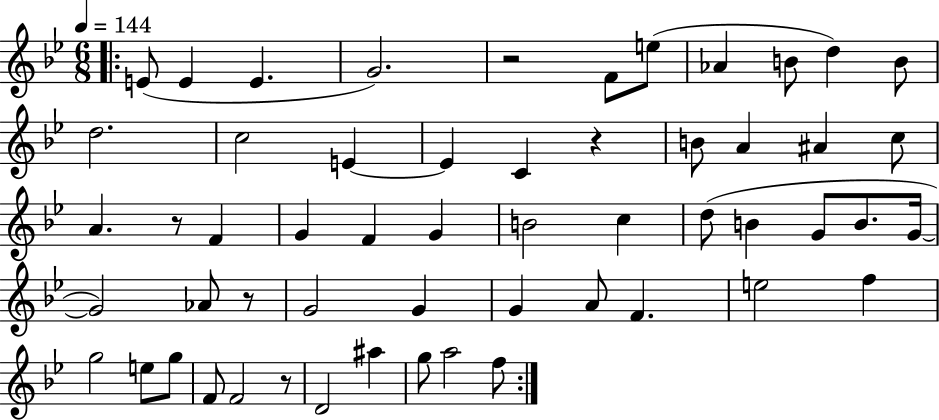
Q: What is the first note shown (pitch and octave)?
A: E4